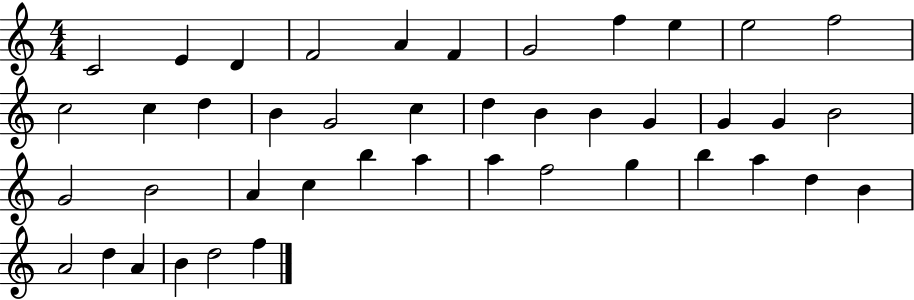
C4/h E4/q D4/q F4/h A4/q F4/q G4/h F5/q E5/q E5/h F5/h C5/h C5/q D5/q B4/q G4/h C5/q D5/q B4/q B4/q G4/q G4/q G4/q B4/h G4/h B4/h A4/q C5/q B5/q A5/q A5/q F5/h G5/q B5/q A5/q D5/q B4/q A4/h D5/q A4/q B4/q D5/h F5/q